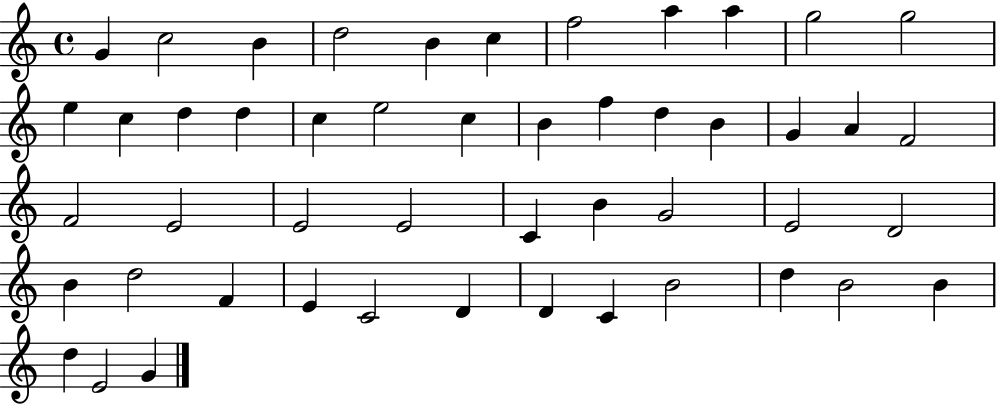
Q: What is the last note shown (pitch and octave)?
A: G4